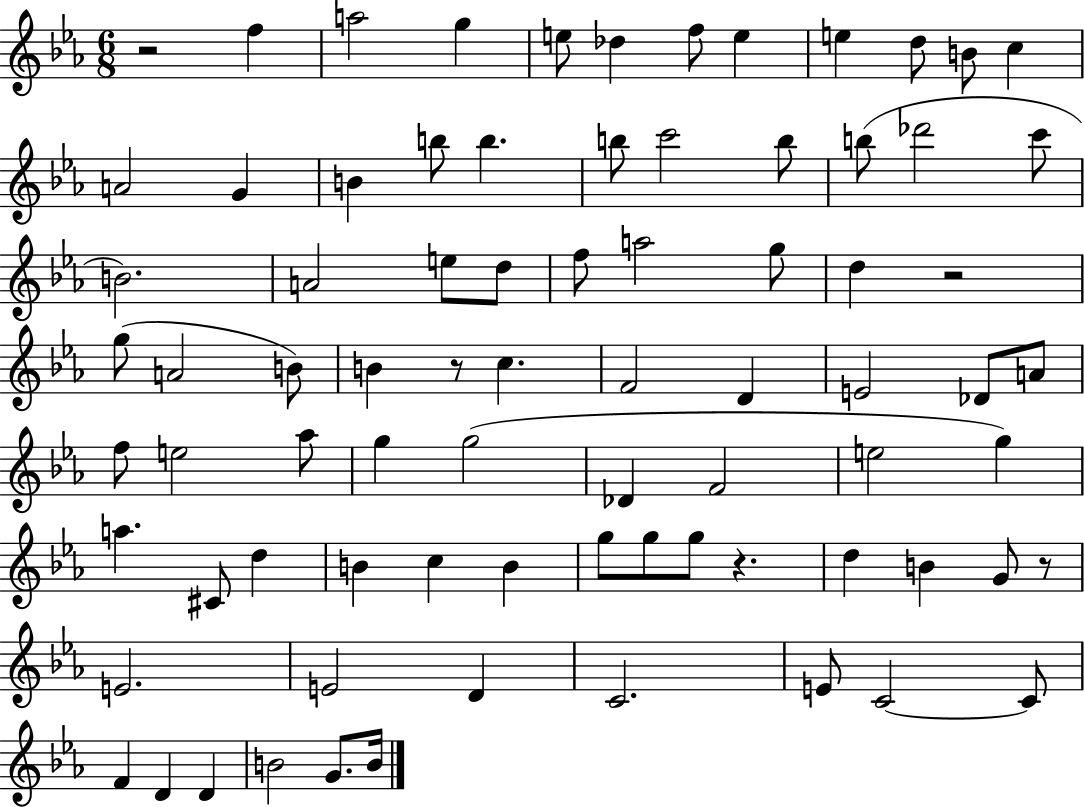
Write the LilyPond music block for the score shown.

{
  \clef treble
  \numericTimeSignature
  \time 6/8
  \key ees \major
  r2 f''4 | a''2 g''4 | e''8 des''4 f''8 e''4 | e''4 d''8 b'8 c''4 | \break a'2 g'4 | b'4 b''8 b''4. | b''8 c'''2 b''8 | b''8( des'''2 c'''8 | \break b'2.) | a'2 e''8 d''8 | f''8 a''2 g''8 | d''4 r2 | \break g''8( a'2 b'8) | b'4 r8 c''4. | f'2 d'4 | e'2 des'8 a'8 | \break f''8 e''2 aes''8 | g''4 g''2( | des'4 f'2 | e''2 g''4) | \break a''4. cis'8 d''4 | b'4 c''4 b'4 | g''8 g''8 g''8 r4. | d''4 b'4 g'8 r8 | \break e'2. | e'2 d'4 | c'2. | e'8 c'2~ c'8 | \break f'4 d'4 d'4 | b'2 g'8. b'16 | \bar "|."
}